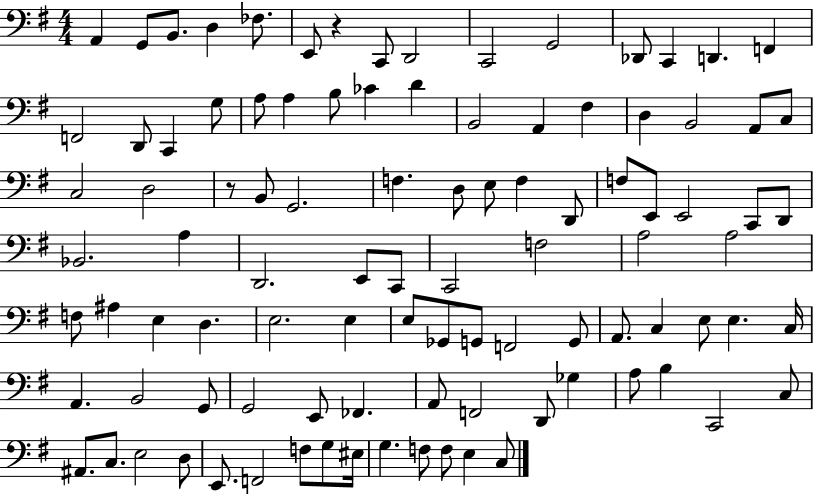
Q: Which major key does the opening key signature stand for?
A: G major